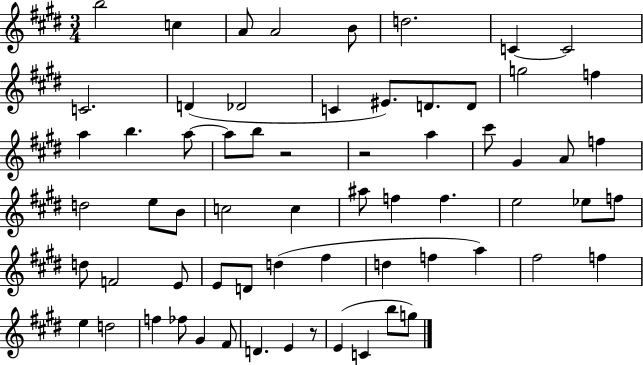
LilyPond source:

{
  \clef treble
  \numericTimeSignature
  \time 3/4
  \key e \major
  b''2 c''4 | a'8 a'2 b'8 | d''2. | c'4~ c'2 | \break c'2. | d'4( des'2 | c'4 eis'8.) d'8. d'8 | g''2 f''4 | \break a''4 b''4. a''8~ | a''8 b''8 r2 | r2 a''4 | cis'''8 gis'4 a'8 f''4 | \break d''2 e''8 b'8 | c''2 c''4 | ais''8 f''4 f''4. | e''2 ees''8 f''8 | \break d''8 f'2 e'8 | e'8 d'8 d''4( fis''4 | d''4 f''4 a''4) | fis''2 f''4 | \break e''4 d''2 | f''4 fes''8 gis'4 fis'8 | d'4. e'4 r8 | e'4( c'4 b''8 g''8) | \break \bar "|."
}